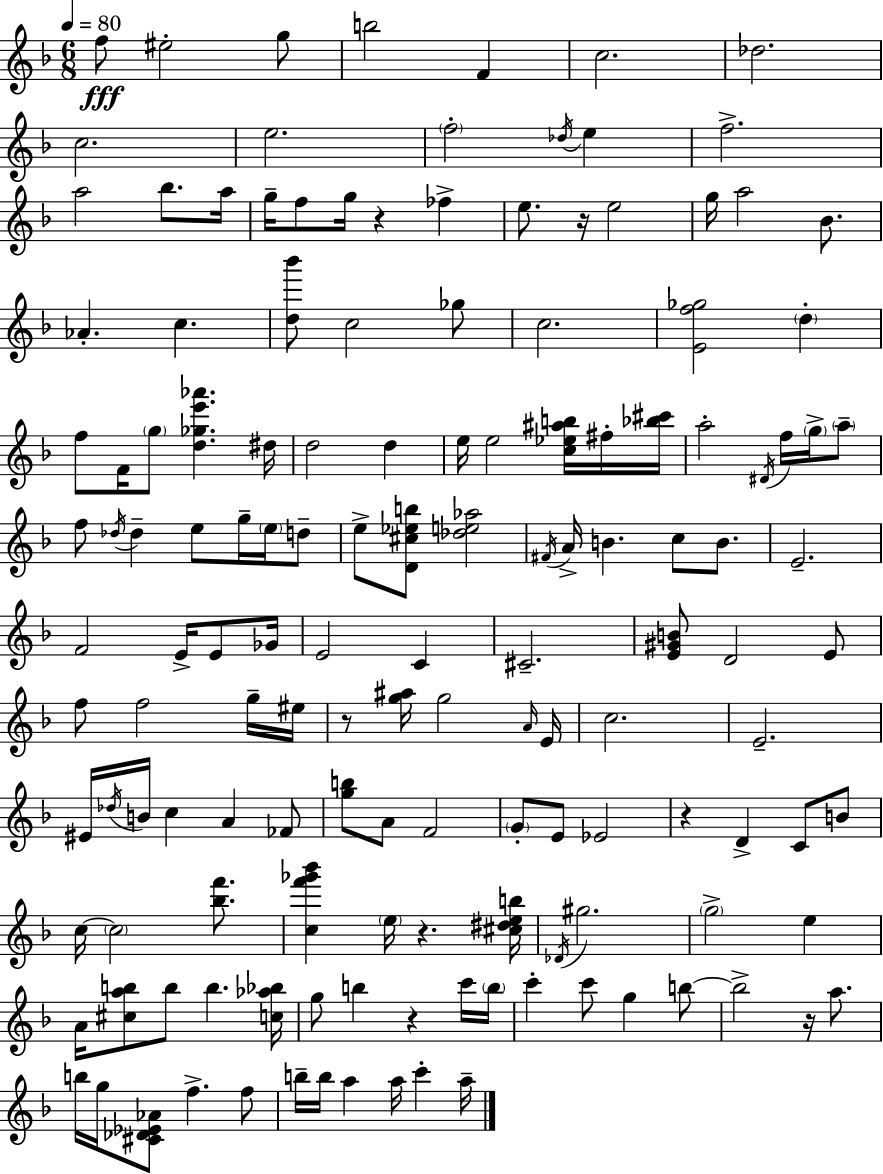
X:1
T:
M:6/8
L:1/8
Q:1/4=80
K:F
!fff!f .^e4 g | =b4 F2 | c6 | _d6 |
c6 | e6 | .f4 {/_d/2} e2 | !accent!f6 |
a4 b3/2 a/2 | !tenuto!g/2 f g/2 z2 !accent!_f2 | e3/2 z/2 e4 | g/2 a4 B3/2 |
._A3 c3 | [db'] c4 _g | c6 | [Ef_g]4 .d2 |
f F/2 g [d_ge'_a']3 ^d/2 | d4 d2 | e/2 e4 [c_e^a=b]/2 .^f/2 [_b^c']/2 | .a4 {/^D/2} f/2 !accent!g/2 !tenuto!a |
f {/_d/2} !tenuto!_d2 e !tenuto!g/2 e/2 !tenuto!=d | !accent!e [D^c_e=b] [_d=e_a]4 | {/^F/2} !accent!A/2 =B3 c =B3/2 | !tenuto!E6 |
F4 !accent!E/2 E _G/2 | E4 C2 | !tenuto!^C6 | [E^G=B] D4 E |
f f4 !tenuto!g/2 ^e/2 | z [g^a]/2 g4 {=A/2} E/2 | c6 | !tenuto!E6 |
^E/2 {/_d/2} =B/2 c2 A2 _F | [g=b] A F4 | .G E _E4 | z2 !accent!D2 C =B |
c/2- c4 [bf']3/2 | [cf'_g'b']2 e/2 z3 [^c^de=b]/2 | {/_D/2} ^g6 | !accent!g4 e2 |
A/2 [^ca=b] =b =b3 [=c_a_b]/2 | g =b2 z2 c'/2 =b/2 | .c'2 c' g2 =b- | !accent!=b4 z/2 a3/2 |
=b/2 g/2 [^C_D_E_A] !accent!f3 f | !tenuto!=b/2 =b/2 a2 a/2 .c'2 !tenuto!a/2 |]